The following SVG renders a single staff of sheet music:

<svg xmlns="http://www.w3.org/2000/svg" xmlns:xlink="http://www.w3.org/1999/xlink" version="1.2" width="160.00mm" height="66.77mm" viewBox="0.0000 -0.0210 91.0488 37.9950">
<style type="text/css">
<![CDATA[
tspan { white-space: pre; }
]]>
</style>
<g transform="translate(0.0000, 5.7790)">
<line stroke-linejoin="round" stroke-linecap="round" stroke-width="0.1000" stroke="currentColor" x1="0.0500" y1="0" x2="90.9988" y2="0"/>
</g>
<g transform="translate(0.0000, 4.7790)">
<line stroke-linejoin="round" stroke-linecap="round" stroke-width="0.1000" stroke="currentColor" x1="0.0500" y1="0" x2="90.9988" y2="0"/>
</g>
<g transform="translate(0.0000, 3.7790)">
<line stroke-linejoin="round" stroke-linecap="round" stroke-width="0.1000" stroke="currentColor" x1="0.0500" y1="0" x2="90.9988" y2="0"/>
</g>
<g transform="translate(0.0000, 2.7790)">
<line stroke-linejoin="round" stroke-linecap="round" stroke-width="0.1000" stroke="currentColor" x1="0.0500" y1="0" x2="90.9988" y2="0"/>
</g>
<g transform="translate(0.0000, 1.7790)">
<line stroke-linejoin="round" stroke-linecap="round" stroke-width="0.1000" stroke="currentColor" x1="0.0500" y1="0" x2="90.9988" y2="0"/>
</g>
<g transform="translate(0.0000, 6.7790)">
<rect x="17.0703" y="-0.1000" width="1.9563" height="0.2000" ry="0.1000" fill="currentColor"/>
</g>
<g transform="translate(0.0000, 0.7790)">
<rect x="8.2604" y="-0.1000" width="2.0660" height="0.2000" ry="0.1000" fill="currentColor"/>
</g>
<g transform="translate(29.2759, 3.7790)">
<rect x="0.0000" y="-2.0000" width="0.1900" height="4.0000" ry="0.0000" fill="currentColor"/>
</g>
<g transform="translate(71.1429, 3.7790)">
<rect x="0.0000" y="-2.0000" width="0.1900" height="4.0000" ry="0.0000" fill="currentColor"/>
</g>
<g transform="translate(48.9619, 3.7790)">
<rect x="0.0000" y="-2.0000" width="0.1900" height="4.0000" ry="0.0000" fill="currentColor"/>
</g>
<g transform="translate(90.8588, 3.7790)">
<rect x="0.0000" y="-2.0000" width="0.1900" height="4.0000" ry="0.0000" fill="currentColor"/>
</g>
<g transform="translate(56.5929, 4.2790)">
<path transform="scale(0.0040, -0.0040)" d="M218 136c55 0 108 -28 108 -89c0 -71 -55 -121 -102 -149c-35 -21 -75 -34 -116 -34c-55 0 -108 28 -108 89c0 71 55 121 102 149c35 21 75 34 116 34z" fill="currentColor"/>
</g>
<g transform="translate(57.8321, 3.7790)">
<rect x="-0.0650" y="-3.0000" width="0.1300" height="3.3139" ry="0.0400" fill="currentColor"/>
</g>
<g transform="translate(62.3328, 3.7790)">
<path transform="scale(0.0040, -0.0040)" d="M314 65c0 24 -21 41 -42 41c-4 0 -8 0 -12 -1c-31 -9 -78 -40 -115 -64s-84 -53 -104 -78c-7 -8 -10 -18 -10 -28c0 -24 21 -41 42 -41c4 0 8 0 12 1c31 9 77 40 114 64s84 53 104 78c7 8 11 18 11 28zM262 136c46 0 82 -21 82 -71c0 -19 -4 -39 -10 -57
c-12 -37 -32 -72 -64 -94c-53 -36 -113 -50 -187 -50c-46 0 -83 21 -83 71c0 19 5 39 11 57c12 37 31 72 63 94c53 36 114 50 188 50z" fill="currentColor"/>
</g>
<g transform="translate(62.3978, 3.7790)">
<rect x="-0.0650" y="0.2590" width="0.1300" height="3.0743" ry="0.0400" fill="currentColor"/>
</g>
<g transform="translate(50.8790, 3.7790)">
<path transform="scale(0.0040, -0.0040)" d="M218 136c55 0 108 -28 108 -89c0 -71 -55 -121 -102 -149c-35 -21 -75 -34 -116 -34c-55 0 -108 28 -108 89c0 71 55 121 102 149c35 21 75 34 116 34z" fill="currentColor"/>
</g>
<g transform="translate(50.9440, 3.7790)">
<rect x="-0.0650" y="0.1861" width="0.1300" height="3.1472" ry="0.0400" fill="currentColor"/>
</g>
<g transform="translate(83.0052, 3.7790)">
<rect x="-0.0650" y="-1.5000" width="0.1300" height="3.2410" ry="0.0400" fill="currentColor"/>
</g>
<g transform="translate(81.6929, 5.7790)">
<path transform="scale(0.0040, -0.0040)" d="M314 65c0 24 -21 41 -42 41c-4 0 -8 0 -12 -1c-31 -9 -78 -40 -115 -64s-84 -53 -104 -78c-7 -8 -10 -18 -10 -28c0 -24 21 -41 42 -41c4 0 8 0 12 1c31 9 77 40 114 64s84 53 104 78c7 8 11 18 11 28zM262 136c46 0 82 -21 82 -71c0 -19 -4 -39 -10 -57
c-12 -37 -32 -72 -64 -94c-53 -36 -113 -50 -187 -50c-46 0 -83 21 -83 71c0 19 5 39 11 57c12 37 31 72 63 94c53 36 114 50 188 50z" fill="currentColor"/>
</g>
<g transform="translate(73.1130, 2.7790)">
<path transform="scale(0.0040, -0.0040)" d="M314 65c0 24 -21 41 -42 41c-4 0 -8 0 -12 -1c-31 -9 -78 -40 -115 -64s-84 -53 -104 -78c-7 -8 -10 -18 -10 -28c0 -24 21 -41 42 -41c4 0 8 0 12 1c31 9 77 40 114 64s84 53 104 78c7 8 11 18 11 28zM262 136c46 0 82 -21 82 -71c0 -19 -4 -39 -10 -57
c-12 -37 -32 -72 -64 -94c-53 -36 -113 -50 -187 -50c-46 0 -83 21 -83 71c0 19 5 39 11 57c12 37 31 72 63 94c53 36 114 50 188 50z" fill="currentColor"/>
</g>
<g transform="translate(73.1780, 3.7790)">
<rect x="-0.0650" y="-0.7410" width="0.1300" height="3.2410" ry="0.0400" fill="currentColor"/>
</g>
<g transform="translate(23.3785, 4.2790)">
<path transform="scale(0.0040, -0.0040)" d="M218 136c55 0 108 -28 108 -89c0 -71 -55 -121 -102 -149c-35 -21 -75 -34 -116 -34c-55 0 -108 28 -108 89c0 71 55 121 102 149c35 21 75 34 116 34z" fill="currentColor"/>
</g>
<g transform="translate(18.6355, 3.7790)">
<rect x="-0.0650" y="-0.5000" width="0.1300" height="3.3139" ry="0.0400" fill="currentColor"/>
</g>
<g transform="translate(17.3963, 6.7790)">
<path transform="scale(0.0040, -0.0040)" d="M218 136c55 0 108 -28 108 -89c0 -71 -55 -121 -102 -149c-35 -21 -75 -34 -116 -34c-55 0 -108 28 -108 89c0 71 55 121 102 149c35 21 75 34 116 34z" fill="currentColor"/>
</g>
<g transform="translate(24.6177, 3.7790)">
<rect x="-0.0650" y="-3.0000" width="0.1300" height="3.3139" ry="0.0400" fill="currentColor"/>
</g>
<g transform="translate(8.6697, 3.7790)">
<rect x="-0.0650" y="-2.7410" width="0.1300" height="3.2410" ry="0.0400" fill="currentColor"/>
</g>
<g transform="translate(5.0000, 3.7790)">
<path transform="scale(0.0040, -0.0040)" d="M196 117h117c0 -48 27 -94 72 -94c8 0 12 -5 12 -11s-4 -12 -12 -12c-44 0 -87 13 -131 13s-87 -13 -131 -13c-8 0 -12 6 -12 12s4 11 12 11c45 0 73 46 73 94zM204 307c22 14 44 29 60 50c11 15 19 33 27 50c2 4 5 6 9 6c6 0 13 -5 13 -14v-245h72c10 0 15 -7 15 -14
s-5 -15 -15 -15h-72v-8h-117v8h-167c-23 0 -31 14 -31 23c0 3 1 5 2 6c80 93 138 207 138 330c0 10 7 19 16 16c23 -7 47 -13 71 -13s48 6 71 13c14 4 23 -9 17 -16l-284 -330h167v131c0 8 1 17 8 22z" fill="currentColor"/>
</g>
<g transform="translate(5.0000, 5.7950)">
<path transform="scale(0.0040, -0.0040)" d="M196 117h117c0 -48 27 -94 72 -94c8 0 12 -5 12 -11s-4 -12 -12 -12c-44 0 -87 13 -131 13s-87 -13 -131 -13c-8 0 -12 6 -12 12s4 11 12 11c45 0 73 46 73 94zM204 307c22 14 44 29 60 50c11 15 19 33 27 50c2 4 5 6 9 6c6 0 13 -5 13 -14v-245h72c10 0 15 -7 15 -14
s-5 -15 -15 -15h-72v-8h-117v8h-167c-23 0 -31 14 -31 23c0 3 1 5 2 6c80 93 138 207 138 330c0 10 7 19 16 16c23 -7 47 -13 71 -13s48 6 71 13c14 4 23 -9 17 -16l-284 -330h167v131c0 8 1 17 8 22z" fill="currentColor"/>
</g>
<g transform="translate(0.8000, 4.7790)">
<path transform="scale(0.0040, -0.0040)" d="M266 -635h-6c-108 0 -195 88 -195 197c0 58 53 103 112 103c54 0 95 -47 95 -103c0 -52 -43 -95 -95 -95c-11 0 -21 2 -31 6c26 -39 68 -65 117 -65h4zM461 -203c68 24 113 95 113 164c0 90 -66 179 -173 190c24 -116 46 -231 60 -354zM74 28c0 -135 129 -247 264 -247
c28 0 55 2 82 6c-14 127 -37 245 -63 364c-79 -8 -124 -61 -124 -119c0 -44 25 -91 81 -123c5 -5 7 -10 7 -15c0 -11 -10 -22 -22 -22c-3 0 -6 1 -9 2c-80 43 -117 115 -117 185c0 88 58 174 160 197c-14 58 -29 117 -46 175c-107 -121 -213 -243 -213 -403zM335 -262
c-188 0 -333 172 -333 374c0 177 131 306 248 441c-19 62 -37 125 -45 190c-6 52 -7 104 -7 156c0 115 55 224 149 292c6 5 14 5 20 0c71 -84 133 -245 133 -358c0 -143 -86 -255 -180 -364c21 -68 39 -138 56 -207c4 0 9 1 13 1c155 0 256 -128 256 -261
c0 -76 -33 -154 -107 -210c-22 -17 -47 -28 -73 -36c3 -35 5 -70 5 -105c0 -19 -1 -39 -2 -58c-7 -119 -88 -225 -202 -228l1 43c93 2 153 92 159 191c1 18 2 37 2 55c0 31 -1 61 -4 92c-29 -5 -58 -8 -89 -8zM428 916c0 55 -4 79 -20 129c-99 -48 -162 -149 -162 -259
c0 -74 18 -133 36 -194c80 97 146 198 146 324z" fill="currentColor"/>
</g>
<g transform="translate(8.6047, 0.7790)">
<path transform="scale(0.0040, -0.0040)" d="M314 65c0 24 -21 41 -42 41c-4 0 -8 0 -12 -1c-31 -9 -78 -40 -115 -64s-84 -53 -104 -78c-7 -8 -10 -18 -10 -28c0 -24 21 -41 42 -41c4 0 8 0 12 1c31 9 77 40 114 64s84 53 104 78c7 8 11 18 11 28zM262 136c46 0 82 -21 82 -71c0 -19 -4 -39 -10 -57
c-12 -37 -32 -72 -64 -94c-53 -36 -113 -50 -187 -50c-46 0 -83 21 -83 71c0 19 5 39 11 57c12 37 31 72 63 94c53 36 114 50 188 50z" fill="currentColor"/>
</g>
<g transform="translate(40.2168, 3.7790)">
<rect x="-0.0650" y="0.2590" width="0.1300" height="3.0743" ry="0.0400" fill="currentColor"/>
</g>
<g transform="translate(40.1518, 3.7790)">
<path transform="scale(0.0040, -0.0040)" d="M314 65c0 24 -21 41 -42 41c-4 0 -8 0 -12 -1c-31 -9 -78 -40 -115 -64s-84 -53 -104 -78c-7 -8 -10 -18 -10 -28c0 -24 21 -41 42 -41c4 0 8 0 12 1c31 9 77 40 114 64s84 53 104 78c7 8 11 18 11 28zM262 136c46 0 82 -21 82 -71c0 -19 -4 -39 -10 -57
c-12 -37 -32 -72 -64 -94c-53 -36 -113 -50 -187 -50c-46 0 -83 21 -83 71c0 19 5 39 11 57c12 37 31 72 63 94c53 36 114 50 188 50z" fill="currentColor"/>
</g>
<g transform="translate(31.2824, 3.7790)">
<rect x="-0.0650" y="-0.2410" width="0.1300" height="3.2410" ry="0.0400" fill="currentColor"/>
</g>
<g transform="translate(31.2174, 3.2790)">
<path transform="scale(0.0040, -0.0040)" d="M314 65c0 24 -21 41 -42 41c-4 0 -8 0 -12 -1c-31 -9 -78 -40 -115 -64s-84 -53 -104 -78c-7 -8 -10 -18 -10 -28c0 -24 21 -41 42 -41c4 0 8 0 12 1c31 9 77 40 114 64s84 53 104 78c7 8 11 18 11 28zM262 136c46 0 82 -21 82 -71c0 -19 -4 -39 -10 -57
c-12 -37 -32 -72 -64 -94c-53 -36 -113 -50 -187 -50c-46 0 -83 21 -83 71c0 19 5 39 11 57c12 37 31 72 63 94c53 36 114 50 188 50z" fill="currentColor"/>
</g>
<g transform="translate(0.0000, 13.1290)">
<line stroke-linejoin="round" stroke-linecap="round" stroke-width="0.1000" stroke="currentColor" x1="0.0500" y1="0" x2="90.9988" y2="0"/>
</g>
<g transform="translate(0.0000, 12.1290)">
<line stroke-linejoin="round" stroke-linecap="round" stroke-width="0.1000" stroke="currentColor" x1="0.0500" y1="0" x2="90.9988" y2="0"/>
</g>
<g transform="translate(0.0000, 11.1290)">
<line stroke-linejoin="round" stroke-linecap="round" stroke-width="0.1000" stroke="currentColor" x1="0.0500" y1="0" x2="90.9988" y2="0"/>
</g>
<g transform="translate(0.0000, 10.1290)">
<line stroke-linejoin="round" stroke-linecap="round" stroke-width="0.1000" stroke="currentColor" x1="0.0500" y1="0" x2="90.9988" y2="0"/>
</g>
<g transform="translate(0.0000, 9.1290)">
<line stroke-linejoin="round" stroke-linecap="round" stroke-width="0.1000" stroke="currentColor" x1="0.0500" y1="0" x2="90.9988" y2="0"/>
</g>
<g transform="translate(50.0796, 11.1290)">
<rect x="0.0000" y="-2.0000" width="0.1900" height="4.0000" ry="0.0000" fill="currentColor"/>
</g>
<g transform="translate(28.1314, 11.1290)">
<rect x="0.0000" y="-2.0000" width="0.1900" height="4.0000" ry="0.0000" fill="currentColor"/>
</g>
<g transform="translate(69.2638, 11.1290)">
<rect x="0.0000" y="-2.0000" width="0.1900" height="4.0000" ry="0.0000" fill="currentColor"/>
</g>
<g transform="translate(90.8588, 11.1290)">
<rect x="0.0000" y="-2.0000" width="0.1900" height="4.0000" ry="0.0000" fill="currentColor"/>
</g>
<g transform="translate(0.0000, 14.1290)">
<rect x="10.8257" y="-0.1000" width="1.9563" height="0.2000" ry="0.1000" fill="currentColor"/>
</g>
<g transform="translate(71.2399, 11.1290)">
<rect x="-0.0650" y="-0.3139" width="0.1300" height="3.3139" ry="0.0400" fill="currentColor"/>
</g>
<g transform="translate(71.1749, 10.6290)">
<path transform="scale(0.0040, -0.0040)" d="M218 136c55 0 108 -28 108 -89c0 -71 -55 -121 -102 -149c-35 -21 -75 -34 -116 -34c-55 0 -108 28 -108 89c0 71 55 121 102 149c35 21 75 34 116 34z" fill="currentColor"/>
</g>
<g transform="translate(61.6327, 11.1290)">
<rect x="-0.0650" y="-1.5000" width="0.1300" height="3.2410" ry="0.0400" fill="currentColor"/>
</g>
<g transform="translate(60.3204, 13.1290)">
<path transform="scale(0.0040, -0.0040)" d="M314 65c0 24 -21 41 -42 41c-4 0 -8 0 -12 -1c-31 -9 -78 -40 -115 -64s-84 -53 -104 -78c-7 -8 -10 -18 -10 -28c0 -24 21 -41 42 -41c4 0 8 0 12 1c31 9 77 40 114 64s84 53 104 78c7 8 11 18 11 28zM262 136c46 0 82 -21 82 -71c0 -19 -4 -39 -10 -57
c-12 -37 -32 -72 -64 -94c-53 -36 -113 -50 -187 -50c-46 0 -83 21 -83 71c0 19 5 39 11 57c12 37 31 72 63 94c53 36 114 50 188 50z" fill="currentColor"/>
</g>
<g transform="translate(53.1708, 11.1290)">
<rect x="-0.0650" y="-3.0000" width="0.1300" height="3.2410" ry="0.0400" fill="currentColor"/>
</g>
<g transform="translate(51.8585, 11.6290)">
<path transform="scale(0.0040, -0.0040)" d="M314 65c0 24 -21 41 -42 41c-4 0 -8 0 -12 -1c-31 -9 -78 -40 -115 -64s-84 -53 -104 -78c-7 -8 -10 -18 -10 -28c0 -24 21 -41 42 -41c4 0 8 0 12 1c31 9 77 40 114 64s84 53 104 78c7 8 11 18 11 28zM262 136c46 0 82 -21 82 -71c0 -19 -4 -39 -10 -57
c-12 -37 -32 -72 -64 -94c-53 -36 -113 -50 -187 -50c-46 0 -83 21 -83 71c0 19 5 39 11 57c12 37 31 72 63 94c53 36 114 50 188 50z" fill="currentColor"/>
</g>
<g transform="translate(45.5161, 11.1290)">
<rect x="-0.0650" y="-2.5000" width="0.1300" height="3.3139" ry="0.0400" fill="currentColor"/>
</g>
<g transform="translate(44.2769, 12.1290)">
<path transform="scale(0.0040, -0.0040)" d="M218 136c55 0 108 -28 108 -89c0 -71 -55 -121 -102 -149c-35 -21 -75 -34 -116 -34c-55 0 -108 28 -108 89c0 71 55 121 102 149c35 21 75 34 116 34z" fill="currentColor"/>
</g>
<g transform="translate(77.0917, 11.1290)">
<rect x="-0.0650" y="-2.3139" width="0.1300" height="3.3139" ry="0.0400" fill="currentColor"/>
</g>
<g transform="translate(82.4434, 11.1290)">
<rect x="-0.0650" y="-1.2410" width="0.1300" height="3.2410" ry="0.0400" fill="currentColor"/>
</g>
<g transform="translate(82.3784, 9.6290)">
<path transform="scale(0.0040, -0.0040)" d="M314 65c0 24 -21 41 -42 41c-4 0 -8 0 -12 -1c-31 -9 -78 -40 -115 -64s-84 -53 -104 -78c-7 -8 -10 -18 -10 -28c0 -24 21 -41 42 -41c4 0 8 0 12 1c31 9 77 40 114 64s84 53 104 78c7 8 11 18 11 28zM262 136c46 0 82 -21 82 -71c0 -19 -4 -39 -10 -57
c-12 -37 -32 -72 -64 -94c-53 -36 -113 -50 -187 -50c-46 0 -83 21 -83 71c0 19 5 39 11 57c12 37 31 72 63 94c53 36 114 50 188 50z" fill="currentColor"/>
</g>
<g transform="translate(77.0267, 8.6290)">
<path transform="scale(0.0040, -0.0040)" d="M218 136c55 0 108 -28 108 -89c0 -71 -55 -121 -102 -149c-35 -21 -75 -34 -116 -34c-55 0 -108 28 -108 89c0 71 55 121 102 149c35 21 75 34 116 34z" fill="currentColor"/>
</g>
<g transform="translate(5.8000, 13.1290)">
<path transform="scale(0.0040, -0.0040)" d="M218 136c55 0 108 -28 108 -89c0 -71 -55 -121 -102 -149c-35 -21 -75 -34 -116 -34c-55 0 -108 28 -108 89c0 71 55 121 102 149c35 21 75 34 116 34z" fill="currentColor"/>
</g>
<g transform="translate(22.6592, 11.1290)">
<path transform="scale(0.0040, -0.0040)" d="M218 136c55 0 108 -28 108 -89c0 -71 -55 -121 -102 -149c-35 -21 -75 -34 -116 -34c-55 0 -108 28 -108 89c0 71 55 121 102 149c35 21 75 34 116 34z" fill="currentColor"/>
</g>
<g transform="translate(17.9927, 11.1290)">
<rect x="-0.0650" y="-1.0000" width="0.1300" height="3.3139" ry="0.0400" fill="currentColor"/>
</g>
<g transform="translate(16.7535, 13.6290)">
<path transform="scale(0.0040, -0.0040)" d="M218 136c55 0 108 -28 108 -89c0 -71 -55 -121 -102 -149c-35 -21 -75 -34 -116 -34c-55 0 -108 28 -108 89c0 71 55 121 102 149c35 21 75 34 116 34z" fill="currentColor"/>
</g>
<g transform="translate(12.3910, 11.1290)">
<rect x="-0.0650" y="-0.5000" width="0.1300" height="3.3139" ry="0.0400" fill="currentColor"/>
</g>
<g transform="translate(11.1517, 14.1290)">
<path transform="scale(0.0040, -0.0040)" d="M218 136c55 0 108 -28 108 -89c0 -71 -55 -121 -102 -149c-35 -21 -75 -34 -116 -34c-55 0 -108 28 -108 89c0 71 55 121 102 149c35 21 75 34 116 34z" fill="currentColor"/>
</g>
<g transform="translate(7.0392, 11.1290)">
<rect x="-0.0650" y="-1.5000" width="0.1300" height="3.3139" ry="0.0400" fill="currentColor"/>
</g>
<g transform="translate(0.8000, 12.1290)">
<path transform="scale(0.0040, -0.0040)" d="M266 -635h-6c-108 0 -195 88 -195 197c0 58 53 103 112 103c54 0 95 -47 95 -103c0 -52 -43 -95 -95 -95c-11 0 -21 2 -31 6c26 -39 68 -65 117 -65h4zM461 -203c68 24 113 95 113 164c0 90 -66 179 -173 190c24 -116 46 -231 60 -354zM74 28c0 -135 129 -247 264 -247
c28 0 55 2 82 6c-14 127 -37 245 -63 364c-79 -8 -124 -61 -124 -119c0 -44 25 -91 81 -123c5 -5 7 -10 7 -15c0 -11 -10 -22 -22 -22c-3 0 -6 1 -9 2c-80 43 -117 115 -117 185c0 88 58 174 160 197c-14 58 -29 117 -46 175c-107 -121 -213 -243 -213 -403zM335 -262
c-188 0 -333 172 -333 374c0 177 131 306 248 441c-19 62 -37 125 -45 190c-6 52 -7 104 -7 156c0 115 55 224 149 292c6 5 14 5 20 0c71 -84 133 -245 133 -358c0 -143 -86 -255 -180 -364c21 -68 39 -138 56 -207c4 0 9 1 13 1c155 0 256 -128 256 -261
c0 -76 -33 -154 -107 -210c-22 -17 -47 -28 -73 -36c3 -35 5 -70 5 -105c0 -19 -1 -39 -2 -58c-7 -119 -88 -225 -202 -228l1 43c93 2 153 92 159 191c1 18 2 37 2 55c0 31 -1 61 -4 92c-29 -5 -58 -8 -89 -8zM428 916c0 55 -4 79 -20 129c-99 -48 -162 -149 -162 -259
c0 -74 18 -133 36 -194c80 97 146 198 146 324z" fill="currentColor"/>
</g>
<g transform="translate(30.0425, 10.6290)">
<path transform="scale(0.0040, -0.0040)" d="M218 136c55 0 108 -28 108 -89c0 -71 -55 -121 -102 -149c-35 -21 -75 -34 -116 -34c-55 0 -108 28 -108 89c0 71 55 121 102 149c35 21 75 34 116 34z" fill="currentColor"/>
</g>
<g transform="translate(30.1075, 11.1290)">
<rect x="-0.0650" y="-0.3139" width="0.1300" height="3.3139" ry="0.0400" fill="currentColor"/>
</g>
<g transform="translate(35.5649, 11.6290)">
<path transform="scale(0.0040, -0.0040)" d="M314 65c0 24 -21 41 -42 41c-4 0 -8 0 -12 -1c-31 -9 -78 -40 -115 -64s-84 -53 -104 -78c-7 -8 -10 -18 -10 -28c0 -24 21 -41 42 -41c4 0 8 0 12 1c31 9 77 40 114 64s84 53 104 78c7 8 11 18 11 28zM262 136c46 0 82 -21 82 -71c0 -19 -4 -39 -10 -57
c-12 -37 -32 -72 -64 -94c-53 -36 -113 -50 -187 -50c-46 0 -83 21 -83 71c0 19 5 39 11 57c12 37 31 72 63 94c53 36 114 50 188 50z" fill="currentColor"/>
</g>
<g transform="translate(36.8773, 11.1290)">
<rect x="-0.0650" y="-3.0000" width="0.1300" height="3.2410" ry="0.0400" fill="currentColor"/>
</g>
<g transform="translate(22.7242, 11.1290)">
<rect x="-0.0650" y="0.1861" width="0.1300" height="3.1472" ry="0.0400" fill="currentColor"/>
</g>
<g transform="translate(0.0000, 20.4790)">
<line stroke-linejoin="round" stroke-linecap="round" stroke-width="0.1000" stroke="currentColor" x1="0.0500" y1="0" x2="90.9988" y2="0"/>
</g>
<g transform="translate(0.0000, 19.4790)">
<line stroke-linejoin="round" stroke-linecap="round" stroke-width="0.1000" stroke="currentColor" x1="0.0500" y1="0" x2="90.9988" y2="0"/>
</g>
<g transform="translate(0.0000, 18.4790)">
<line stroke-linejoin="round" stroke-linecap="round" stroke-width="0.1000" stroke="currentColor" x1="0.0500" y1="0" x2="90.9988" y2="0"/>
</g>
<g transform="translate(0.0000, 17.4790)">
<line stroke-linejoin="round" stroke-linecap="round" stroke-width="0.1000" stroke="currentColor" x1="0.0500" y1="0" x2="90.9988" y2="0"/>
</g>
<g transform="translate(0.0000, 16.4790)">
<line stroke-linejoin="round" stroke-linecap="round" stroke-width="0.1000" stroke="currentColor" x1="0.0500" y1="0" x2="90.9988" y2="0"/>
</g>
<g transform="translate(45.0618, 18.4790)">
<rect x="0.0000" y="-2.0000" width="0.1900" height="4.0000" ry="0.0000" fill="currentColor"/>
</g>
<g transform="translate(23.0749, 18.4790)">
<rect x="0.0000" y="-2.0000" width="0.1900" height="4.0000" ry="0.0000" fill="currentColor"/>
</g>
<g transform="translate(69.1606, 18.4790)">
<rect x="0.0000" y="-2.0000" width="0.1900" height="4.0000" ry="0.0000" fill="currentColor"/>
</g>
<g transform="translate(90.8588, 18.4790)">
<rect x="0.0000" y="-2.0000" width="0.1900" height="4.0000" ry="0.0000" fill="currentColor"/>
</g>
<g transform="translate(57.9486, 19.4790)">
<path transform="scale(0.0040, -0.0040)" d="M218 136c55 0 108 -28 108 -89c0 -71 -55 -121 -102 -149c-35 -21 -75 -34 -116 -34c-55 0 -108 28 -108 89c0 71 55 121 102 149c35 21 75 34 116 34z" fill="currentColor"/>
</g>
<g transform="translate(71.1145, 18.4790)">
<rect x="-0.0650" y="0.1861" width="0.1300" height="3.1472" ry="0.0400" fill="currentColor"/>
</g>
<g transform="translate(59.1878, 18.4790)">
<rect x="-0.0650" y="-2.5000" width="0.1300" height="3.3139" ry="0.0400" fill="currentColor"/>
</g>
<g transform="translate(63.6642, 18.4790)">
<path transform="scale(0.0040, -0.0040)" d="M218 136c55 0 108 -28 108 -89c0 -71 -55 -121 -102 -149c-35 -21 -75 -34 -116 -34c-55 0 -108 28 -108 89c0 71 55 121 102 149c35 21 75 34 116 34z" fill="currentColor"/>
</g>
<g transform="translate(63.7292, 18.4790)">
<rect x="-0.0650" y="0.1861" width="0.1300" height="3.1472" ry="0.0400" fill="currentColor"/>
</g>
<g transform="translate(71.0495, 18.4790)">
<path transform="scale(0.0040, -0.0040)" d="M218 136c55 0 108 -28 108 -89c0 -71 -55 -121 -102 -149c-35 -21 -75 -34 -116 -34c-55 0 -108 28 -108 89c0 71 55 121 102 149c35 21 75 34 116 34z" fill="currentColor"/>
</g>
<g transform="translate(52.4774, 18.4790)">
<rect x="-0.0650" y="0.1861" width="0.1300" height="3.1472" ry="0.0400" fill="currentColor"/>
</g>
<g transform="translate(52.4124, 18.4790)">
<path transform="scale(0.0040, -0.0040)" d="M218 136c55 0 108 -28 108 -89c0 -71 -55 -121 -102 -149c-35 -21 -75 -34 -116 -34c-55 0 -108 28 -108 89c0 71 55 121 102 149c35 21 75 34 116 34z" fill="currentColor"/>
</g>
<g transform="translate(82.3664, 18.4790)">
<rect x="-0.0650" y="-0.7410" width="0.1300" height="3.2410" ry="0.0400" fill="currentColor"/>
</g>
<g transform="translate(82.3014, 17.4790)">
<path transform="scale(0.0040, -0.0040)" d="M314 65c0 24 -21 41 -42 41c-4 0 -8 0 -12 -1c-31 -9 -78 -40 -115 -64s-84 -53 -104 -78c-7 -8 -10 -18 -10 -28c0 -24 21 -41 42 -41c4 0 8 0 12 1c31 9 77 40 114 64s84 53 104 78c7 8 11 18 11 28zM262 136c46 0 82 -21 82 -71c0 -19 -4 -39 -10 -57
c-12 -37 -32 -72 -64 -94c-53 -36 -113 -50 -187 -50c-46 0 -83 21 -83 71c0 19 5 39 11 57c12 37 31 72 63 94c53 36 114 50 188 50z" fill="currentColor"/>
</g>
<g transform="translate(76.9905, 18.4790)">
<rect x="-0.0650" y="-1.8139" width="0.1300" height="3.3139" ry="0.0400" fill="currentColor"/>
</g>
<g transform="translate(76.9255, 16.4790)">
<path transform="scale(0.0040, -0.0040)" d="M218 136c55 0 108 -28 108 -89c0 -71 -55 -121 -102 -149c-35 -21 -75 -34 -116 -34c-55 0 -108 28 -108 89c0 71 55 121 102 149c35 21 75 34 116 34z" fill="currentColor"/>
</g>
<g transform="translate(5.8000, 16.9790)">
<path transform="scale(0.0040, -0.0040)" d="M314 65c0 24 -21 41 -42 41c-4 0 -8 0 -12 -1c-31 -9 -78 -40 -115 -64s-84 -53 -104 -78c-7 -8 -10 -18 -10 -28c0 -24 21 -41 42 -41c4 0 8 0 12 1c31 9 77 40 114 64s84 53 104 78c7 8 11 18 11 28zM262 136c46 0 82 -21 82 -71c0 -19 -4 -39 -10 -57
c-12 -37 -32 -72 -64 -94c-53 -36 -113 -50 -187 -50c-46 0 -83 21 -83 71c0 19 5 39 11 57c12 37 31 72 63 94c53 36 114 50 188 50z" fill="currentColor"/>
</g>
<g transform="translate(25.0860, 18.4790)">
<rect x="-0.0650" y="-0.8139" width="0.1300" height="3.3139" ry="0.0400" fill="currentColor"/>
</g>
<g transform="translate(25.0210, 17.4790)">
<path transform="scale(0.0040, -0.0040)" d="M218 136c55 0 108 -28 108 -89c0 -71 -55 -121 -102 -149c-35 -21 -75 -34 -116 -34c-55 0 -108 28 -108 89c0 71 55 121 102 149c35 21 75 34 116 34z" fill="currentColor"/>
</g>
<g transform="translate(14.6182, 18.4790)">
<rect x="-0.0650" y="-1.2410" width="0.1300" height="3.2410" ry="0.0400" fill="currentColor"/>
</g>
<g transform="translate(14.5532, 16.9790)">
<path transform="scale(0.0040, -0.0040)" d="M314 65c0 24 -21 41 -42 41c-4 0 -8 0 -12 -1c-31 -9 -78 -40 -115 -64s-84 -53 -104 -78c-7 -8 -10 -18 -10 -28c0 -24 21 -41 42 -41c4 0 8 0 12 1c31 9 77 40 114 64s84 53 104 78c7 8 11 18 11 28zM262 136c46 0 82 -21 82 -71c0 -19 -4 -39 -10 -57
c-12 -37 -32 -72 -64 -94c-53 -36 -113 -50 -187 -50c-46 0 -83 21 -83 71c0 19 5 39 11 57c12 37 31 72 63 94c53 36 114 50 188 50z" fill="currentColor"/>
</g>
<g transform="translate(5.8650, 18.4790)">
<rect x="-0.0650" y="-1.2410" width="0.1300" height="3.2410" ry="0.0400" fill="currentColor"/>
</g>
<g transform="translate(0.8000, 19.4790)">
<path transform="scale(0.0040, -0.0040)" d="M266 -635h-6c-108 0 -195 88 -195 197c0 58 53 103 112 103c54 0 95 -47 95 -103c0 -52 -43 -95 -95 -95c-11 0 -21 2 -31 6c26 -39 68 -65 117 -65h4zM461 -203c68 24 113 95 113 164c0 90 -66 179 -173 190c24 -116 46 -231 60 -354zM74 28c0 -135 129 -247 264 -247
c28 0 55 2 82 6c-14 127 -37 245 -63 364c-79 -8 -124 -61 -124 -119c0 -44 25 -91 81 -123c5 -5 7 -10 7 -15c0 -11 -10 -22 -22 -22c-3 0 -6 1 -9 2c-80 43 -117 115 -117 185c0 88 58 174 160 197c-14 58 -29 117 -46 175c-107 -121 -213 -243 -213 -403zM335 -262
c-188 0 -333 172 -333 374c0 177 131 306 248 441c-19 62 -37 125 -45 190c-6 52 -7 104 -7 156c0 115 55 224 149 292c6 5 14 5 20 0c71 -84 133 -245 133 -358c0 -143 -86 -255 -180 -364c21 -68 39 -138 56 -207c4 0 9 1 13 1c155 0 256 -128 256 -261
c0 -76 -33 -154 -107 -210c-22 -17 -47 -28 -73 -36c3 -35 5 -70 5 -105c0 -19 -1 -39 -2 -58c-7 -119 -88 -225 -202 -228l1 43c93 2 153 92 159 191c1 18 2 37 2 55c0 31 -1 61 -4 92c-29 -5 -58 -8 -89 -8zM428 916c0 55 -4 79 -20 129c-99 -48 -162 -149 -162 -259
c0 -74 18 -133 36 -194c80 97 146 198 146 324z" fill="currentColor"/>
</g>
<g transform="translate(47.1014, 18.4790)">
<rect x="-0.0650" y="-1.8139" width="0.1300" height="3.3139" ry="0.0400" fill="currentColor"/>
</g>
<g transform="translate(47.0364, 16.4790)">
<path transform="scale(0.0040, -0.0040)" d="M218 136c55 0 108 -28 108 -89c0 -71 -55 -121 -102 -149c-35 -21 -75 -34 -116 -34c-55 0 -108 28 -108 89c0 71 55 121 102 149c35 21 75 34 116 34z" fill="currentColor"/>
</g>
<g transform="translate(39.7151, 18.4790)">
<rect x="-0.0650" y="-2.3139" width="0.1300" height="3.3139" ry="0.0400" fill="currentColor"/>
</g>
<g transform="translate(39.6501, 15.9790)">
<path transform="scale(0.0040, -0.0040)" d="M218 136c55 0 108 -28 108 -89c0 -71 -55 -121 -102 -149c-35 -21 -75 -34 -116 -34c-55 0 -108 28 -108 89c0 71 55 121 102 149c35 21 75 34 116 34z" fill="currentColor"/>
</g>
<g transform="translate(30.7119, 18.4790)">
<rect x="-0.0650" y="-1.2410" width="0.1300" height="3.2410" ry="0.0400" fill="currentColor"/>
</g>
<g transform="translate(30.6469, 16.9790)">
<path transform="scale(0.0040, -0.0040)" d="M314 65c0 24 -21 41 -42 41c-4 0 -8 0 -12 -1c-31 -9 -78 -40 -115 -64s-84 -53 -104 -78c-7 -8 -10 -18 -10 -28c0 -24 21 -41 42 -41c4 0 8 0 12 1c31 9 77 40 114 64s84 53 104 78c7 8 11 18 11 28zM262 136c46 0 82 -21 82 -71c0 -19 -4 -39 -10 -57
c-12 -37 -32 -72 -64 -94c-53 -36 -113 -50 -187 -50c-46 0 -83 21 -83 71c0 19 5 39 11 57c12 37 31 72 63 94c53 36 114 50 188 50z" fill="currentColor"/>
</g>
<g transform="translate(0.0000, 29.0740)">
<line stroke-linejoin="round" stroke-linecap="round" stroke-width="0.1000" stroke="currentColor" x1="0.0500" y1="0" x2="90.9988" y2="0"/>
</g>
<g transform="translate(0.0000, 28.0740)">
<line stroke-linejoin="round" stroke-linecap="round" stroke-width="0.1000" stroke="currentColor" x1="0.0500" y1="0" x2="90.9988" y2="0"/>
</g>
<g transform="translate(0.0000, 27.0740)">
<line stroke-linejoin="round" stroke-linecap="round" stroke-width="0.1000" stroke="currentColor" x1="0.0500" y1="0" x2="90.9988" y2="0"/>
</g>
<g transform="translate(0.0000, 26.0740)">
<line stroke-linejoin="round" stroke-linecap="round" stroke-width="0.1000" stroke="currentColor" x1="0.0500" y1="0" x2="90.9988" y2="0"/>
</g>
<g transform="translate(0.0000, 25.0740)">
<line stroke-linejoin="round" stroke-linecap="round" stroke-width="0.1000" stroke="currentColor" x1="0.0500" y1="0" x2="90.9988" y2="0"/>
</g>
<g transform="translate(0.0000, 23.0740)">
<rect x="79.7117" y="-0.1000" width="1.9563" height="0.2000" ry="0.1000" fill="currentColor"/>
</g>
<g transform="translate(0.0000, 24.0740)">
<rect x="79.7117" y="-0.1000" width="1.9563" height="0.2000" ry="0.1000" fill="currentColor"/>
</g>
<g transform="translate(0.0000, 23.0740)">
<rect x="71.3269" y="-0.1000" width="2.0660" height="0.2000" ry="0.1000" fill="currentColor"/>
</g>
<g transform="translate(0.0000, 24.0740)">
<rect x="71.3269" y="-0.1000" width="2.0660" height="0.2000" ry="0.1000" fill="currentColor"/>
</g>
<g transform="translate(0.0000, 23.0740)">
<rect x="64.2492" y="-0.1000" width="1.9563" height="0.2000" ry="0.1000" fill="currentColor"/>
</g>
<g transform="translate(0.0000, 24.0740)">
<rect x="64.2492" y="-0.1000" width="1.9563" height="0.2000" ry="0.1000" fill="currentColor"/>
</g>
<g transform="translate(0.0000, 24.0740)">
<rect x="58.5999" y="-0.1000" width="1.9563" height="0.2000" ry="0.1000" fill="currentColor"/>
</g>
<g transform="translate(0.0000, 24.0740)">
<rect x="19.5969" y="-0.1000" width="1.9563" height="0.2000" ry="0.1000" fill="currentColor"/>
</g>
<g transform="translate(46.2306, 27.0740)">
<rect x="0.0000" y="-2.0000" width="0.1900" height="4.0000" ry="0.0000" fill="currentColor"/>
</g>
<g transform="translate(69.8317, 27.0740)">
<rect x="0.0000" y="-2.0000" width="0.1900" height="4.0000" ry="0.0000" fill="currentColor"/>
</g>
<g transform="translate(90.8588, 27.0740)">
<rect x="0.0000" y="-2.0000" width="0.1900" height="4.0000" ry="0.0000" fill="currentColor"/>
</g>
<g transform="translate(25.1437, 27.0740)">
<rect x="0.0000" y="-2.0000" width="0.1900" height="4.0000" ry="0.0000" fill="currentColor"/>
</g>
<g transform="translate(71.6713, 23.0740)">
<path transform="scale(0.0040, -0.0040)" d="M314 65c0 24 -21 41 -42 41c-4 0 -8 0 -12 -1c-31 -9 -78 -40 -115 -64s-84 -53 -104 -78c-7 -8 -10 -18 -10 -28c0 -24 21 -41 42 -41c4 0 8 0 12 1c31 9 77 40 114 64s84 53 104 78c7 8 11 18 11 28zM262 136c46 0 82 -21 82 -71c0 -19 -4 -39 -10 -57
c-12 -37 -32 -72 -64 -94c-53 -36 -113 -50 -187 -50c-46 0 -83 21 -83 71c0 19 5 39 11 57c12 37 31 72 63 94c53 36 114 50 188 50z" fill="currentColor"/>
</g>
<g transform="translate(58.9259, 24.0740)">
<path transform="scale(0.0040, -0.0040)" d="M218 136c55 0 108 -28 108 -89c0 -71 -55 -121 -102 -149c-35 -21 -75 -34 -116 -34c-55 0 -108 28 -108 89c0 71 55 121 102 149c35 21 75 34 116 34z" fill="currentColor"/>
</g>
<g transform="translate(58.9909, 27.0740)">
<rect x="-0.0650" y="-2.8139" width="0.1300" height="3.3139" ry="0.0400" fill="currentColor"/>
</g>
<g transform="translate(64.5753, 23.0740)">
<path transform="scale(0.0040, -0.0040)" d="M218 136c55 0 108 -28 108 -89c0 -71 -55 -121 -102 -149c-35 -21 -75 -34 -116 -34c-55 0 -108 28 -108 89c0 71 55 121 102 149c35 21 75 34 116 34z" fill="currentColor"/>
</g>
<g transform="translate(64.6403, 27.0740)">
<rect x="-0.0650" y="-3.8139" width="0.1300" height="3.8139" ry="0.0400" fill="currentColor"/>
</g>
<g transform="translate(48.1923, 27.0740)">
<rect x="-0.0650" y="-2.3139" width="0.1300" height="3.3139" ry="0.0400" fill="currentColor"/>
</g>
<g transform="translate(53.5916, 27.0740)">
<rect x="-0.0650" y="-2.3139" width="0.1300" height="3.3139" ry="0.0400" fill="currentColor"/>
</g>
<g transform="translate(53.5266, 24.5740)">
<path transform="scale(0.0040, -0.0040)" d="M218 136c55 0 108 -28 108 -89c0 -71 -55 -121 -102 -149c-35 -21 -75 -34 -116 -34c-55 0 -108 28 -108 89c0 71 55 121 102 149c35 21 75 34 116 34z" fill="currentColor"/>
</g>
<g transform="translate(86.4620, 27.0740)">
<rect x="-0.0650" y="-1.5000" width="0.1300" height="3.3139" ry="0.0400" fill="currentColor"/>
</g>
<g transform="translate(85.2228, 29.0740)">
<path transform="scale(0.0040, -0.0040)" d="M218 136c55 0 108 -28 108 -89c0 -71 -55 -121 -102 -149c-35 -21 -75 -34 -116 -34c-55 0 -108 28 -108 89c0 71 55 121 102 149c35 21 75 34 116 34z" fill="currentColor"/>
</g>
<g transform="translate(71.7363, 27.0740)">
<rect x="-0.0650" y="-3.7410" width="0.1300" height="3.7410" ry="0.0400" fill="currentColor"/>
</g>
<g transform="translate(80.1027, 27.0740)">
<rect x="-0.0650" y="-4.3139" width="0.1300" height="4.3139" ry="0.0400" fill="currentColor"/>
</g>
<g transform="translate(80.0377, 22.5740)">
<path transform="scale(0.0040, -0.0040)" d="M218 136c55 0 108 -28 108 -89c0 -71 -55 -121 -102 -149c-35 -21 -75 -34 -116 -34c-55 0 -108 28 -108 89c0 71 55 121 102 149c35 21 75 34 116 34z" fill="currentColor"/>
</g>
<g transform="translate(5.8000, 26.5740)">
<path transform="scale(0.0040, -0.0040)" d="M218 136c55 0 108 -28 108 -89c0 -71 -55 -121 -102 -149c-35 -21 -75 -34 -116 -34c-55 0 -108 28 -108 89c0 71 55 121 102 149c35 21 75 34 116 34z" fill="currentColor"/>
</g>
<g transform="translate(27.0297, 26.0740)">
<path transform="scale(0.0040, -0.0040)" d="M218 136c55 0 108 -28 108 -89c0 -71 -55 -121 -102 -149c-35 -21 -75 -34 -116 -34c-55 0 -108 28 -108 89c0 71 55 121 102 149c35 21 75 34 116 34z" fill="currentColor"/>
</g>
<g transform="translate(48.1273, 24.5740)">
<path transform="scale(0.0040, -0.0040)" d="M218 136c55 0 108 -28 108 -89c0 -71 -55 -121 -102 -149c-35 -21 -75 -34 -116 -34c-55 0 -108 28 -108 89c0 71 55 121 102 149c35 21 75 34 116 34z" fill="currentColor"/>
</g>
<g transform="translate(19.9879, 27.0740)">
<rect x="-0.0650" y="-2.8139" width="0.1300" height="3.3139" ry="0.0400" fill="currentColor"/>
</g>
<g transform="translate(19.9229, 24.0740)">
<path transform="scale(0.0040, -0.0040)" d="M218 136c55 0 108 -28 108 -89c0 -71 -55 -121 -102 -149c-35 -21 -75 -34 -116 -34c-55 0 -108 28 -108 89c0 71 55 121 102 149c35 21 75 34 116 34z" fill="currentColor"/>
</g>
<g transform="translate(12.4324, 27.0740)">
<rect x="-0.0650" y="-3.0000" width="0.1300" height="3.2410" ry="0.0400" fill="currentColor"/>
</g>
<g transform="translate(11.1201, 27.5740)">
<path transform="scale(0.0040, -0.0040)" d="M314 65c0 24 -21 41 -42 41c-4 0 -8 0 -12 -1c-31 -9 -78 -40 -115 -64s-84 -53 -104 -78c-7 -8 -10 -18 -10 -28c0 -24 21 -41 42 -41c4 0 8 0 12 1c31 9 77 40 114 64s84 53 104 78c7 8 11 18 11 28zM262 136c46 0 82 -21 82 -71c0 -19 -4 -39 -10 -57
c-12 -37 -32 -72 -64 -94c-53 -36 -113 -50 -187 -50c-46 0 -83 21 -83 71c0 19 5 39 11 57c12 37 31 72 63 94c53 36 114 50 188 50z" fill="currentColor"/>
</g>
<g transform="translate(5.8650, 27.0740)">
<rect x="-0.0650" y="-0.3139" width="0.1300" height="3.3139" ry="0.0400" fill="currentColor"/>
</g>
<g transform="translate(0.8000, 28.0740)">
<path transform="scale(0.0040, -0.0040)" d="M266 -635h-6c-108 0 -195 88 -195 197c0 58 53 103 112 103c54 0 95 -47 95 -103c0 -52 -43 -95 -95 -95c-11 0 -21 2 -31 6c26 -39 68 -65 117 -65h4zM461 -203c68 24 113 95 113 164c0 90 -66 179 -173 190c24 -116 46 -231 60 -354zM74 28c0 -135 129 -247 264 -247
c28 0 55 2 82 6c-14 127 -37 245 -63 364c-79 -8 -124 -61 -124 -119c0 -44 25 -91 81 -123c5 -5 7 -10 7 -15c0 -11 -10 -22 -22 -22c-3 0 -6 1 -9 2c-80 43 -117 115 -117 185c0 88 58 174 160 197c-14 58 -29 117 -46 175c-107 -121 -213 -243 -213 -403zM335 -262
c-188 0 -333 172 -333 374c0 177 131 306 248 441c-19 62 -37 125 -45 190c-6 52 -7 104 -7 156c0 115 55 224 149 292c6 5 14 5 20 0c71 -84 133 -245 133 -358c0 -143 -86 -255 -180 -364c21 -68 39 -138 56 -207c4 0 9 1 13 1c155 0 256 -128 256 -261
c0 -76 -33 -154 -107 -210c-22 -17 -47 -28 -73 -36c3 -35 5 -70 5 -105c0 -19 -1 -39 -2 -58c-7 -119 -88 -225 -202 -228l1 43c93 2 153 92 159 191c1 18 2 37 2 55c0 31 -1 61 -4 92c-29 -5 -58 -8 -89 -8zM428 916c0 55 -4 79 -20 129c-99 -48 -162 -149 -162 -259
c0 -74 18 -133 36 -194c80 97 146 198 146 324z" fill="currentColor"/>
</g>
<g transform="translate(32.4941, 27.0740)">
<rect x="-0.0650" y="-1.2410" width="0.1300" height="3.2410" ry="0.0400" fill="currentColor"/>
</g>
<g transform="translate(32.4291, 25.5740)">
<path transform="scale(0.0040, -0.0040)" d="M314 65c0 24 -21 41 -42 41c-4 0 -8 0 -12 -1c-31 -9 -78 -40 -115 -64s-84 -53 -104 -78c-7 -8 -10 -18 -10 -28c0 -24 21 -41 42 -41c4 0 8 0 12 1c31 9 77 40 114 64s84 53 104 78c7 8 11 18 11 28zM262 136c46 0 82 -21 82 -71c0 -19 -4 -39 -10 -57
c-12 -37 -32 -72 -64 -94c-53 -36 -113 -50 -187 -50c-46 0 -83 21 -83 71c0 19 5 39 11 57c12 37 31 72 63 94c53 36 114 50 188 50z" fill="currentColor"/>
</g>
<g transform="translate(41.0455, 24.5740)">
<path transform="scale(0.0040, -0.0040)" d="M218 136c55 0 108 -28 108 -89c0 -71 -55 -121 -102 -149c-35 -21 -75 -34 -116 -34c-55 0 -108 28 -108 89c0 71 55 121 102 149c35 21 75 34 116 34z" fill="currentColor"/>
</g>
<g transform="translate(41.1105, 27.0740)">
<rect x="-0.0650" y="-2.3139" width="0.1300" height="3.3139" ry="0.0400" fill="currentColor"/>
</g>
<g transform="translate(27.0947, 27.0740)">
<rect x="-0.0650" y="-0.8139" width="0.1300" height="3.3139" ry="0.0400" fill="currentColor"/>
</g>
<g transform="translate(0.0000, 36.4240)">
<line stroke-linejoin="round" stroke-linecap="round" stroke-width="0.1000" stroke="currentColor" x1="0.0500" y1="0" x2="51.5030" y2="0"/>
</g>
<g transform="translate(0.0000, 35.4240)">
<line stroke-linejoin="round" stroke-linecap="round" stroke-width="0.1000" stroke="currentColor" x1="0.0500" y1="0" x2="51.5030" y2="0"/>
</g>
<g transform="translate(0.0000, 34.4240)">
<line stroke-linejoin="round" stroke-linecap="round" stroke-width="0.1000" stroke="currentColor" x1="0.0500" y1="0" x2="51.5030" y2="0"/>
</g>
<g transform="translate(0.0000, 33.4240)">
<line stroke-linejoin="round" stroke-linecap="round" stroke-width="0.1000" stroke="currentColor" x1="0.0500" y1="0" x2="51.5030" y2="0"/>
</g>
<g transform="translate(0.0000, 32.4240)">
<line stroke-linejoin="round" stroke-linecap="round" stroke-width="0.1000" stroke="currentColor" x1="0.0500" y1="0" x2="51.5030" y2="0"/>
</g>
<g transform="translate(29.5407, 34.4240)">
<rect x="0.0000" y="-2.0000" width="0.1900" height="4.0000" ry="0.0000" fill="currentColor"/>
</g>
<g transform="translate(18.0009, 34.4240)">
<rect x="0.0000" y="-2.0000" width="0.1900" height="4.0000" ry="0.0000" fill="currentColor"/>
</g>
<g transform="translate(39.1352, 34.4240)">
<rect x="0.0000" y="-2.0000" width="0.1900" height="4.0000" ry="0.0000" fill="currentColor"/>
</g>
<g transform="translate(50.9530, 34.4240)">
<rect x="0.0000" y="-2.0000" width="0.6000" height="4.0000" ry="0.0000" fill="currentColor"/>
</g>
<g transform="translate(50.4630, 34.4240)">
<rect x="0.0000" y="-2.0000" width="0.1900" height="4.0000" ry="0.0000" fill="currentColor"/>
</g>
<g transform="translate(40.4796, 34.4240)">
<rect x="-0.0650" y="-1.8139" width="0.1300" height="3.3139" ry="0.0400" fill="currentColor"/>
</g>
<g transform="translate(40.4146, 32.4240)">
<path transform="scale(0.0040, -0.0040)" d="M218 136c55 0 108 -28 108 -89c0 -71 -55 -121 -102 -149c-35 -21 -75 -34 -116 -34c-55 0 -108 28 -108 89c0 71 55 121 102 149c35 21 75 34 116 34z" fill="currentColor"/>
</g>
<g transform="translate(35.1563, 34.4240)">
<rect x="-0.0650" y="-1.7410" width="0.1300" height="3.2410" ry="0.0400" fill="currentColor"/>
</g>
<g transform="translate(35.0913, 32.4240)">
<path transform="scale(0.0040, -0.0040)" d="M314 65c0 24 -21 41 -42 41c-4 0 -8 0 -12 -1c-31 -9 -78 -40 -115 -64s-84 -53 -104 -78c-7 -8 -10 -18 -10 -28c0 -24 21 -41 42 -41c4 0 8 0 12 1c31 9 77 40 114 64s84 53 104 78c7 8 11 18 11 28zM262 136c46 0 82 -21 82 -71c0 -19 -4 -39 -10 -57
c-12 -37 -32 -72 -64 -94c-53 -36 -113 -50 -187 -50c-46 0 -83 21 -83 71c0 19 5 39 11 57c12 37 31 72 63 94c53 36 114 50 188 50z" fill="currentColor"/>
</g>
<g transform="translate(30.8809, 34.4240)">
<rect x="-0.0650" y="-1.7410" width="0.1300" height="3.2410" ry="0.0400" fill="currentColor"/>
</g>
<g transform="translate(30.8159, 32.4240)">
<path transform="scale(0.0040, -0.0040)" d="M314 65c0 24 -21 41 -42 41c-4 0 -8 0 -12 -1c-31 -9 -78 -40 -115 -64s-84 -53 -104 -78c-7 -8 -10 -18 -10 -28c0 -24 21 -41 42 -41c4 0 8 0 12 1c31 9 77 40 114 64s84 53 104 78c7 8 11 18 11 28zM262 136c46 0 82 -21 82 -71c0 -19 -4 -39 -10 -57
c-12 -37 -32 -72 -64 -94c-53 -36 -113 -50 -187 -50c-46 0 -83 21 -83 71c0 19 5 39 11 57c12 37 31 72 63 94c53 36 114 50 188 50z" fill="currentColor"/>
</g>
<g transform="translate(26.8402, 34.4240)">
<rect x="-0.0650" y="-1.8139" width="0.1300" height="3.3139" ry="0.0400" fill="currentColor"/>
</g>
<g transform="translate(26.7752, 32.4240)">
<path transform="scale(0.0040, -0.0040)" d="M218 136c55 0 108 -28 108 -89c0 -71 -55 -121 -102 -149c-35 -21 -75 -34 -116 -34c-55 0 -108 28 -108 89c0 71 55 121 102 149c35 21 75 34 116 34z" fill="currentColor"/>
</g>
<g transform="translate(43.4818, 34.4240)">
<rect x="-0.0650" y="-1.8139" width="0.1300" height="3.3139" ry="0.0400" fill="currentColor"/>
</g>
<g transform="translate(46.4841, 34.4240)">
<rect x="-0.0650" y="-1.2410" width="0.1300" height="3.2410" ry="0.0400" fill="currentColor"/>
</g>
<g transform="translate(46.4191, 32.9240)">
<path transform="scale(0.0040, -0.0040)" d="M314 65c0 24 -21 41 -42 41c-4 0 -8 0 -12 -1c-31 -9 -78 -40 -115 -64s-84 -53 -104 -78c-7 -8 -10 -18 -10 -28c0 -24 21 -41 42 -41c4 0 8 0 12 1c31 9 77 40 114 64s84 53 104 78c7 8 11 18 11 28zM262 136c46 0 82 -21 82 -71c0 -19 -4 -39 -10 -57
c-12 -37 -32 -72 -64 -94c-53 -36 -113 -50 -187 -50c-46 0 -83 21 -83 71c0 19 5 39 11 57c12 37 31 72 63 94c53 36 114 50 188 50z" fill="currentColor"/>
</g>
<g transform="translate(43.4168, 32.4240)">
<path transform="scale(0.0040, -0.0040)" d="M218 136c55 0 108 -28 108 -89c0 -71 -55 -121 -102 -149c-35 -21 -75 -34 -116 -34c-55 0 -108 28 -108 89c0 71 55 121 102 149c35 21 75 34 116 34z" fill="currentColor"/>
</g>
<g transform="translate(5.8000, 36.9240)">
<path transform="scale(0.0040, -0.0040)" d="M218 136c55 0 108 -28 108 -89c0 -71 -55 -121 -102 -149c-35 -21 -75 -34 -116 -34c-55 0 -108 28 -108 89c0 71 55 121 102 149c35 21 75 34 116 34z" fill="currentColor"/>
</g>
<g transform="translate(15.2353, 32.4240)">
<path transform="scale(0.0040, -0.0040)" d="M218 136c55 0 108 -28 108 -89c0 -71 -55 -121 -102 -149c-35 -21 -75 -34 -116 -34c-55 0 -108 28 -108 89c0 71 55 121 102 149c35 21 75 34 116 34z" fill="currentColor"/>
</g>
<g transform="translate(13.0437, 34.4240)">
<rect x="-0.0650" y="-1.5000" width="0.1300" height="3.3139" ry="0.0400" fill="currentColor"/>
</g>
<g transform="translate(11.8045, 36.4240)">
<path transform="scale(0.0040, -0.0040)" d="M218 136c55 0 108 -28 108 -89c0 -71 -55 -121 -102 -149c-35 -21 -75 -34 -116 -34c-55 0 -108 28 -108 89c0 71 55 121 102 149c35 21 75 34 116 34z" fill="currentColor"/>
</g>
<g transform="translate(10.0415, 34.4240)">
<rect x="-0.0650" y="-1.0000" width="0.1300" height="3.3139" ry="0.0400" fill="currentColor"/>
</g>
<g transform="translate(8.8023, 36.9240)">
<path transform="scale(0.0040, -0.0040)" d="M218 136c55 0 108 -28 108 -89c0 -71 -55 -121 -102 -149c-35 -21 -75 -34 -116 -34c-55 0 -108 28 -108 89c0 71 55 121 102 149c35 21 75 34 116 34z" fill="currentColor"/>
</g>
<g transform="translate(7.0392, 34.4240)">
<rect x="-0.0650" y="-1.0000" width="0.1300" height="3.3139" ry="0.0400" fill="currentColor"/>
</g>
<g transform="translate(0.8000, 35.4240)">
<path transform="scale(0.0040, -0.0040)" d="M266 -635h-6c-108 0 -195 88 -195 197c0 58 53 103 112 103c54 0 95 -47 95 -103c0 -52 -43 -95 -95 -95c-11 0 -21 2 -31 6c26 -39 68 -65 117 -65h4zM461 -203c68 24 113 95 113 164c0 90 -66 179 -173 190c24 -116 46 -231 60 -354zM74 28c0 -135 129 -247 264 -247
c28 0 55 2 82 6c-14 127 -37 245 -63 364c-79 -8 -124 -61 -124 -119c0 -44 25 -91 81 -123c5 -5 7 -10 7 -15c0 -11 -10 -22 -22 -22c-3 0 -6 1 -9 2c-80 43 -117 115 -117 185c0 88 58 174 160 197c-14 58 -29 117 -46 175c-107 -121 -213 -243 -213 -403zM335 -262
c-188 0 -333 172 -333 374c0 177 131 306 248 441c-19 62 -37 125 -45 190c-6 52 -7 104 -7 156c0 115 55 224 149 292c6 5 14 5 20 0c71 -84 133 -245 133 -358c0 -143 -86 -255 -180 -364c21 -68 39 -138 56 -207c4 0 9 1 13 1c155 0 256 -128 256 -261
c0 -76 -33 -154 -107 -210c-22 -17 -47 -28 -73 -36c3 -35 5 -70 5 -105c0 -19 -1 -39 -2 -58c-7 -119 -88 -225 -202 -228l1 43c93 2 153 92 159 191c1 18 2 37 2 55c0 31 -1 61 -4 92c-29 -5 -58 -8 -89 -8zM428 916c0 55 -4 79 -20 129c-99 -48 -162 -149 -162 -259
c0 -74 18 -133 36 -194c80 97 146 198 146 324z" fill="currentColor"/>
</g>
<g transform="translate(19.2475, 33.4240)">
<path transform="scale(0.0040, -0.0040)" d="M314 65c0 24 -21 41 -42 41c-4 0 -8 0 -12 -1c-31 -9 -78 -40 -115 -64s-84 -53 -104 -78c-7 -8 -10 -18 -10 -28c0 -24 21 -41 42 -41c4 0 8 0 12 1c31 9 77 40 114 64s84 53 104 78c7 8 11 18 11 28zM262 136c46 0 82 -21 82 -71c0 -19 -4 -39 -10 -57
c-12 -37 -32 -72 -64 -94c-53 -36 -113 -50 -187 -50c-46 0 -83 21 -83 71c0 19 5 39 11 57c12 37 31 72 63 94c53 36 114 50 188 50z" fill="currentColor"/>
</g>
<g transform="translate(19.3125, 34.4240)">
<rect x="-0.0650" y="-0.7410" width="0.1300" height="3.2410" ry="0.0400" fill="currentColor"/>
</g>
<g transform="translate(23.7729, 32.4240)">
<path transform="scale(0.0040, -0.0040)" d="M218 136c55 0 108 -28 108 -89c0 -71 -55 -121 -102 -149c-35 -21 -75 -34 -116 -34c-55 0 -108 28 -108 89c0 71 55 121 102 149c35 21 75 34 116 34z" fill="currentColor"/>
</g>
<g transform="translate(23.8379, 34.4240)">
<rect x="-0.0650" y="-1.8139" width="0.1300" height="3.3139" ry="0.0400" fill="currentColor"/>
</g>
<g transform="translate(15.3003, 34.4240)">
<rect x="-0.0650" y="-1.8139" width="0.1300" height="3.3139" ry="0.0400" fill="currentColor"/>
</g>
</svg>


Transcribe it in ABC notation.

X:1
T:
M:4/4
L:1/8
K:C
a4 C2 A2 | c4 B4 | B2 A2 B4 | d4 E4 |
E2 C2 D2 B2 | c2 A4 G2 | A4 E4 | c2 g2 e4 |
e4 e4 | d2 e4 g2 | f2 B2 G2 B2 | B2 f2 d4 |
c2 A4 a2 | d2 e4 g2 | g2 g2 a2 c'2 | c'4 d'2 E2 |
D2 D2 E2 f2 | d4 f2 f2 | f4 f4 | f2 f2 e4 |]